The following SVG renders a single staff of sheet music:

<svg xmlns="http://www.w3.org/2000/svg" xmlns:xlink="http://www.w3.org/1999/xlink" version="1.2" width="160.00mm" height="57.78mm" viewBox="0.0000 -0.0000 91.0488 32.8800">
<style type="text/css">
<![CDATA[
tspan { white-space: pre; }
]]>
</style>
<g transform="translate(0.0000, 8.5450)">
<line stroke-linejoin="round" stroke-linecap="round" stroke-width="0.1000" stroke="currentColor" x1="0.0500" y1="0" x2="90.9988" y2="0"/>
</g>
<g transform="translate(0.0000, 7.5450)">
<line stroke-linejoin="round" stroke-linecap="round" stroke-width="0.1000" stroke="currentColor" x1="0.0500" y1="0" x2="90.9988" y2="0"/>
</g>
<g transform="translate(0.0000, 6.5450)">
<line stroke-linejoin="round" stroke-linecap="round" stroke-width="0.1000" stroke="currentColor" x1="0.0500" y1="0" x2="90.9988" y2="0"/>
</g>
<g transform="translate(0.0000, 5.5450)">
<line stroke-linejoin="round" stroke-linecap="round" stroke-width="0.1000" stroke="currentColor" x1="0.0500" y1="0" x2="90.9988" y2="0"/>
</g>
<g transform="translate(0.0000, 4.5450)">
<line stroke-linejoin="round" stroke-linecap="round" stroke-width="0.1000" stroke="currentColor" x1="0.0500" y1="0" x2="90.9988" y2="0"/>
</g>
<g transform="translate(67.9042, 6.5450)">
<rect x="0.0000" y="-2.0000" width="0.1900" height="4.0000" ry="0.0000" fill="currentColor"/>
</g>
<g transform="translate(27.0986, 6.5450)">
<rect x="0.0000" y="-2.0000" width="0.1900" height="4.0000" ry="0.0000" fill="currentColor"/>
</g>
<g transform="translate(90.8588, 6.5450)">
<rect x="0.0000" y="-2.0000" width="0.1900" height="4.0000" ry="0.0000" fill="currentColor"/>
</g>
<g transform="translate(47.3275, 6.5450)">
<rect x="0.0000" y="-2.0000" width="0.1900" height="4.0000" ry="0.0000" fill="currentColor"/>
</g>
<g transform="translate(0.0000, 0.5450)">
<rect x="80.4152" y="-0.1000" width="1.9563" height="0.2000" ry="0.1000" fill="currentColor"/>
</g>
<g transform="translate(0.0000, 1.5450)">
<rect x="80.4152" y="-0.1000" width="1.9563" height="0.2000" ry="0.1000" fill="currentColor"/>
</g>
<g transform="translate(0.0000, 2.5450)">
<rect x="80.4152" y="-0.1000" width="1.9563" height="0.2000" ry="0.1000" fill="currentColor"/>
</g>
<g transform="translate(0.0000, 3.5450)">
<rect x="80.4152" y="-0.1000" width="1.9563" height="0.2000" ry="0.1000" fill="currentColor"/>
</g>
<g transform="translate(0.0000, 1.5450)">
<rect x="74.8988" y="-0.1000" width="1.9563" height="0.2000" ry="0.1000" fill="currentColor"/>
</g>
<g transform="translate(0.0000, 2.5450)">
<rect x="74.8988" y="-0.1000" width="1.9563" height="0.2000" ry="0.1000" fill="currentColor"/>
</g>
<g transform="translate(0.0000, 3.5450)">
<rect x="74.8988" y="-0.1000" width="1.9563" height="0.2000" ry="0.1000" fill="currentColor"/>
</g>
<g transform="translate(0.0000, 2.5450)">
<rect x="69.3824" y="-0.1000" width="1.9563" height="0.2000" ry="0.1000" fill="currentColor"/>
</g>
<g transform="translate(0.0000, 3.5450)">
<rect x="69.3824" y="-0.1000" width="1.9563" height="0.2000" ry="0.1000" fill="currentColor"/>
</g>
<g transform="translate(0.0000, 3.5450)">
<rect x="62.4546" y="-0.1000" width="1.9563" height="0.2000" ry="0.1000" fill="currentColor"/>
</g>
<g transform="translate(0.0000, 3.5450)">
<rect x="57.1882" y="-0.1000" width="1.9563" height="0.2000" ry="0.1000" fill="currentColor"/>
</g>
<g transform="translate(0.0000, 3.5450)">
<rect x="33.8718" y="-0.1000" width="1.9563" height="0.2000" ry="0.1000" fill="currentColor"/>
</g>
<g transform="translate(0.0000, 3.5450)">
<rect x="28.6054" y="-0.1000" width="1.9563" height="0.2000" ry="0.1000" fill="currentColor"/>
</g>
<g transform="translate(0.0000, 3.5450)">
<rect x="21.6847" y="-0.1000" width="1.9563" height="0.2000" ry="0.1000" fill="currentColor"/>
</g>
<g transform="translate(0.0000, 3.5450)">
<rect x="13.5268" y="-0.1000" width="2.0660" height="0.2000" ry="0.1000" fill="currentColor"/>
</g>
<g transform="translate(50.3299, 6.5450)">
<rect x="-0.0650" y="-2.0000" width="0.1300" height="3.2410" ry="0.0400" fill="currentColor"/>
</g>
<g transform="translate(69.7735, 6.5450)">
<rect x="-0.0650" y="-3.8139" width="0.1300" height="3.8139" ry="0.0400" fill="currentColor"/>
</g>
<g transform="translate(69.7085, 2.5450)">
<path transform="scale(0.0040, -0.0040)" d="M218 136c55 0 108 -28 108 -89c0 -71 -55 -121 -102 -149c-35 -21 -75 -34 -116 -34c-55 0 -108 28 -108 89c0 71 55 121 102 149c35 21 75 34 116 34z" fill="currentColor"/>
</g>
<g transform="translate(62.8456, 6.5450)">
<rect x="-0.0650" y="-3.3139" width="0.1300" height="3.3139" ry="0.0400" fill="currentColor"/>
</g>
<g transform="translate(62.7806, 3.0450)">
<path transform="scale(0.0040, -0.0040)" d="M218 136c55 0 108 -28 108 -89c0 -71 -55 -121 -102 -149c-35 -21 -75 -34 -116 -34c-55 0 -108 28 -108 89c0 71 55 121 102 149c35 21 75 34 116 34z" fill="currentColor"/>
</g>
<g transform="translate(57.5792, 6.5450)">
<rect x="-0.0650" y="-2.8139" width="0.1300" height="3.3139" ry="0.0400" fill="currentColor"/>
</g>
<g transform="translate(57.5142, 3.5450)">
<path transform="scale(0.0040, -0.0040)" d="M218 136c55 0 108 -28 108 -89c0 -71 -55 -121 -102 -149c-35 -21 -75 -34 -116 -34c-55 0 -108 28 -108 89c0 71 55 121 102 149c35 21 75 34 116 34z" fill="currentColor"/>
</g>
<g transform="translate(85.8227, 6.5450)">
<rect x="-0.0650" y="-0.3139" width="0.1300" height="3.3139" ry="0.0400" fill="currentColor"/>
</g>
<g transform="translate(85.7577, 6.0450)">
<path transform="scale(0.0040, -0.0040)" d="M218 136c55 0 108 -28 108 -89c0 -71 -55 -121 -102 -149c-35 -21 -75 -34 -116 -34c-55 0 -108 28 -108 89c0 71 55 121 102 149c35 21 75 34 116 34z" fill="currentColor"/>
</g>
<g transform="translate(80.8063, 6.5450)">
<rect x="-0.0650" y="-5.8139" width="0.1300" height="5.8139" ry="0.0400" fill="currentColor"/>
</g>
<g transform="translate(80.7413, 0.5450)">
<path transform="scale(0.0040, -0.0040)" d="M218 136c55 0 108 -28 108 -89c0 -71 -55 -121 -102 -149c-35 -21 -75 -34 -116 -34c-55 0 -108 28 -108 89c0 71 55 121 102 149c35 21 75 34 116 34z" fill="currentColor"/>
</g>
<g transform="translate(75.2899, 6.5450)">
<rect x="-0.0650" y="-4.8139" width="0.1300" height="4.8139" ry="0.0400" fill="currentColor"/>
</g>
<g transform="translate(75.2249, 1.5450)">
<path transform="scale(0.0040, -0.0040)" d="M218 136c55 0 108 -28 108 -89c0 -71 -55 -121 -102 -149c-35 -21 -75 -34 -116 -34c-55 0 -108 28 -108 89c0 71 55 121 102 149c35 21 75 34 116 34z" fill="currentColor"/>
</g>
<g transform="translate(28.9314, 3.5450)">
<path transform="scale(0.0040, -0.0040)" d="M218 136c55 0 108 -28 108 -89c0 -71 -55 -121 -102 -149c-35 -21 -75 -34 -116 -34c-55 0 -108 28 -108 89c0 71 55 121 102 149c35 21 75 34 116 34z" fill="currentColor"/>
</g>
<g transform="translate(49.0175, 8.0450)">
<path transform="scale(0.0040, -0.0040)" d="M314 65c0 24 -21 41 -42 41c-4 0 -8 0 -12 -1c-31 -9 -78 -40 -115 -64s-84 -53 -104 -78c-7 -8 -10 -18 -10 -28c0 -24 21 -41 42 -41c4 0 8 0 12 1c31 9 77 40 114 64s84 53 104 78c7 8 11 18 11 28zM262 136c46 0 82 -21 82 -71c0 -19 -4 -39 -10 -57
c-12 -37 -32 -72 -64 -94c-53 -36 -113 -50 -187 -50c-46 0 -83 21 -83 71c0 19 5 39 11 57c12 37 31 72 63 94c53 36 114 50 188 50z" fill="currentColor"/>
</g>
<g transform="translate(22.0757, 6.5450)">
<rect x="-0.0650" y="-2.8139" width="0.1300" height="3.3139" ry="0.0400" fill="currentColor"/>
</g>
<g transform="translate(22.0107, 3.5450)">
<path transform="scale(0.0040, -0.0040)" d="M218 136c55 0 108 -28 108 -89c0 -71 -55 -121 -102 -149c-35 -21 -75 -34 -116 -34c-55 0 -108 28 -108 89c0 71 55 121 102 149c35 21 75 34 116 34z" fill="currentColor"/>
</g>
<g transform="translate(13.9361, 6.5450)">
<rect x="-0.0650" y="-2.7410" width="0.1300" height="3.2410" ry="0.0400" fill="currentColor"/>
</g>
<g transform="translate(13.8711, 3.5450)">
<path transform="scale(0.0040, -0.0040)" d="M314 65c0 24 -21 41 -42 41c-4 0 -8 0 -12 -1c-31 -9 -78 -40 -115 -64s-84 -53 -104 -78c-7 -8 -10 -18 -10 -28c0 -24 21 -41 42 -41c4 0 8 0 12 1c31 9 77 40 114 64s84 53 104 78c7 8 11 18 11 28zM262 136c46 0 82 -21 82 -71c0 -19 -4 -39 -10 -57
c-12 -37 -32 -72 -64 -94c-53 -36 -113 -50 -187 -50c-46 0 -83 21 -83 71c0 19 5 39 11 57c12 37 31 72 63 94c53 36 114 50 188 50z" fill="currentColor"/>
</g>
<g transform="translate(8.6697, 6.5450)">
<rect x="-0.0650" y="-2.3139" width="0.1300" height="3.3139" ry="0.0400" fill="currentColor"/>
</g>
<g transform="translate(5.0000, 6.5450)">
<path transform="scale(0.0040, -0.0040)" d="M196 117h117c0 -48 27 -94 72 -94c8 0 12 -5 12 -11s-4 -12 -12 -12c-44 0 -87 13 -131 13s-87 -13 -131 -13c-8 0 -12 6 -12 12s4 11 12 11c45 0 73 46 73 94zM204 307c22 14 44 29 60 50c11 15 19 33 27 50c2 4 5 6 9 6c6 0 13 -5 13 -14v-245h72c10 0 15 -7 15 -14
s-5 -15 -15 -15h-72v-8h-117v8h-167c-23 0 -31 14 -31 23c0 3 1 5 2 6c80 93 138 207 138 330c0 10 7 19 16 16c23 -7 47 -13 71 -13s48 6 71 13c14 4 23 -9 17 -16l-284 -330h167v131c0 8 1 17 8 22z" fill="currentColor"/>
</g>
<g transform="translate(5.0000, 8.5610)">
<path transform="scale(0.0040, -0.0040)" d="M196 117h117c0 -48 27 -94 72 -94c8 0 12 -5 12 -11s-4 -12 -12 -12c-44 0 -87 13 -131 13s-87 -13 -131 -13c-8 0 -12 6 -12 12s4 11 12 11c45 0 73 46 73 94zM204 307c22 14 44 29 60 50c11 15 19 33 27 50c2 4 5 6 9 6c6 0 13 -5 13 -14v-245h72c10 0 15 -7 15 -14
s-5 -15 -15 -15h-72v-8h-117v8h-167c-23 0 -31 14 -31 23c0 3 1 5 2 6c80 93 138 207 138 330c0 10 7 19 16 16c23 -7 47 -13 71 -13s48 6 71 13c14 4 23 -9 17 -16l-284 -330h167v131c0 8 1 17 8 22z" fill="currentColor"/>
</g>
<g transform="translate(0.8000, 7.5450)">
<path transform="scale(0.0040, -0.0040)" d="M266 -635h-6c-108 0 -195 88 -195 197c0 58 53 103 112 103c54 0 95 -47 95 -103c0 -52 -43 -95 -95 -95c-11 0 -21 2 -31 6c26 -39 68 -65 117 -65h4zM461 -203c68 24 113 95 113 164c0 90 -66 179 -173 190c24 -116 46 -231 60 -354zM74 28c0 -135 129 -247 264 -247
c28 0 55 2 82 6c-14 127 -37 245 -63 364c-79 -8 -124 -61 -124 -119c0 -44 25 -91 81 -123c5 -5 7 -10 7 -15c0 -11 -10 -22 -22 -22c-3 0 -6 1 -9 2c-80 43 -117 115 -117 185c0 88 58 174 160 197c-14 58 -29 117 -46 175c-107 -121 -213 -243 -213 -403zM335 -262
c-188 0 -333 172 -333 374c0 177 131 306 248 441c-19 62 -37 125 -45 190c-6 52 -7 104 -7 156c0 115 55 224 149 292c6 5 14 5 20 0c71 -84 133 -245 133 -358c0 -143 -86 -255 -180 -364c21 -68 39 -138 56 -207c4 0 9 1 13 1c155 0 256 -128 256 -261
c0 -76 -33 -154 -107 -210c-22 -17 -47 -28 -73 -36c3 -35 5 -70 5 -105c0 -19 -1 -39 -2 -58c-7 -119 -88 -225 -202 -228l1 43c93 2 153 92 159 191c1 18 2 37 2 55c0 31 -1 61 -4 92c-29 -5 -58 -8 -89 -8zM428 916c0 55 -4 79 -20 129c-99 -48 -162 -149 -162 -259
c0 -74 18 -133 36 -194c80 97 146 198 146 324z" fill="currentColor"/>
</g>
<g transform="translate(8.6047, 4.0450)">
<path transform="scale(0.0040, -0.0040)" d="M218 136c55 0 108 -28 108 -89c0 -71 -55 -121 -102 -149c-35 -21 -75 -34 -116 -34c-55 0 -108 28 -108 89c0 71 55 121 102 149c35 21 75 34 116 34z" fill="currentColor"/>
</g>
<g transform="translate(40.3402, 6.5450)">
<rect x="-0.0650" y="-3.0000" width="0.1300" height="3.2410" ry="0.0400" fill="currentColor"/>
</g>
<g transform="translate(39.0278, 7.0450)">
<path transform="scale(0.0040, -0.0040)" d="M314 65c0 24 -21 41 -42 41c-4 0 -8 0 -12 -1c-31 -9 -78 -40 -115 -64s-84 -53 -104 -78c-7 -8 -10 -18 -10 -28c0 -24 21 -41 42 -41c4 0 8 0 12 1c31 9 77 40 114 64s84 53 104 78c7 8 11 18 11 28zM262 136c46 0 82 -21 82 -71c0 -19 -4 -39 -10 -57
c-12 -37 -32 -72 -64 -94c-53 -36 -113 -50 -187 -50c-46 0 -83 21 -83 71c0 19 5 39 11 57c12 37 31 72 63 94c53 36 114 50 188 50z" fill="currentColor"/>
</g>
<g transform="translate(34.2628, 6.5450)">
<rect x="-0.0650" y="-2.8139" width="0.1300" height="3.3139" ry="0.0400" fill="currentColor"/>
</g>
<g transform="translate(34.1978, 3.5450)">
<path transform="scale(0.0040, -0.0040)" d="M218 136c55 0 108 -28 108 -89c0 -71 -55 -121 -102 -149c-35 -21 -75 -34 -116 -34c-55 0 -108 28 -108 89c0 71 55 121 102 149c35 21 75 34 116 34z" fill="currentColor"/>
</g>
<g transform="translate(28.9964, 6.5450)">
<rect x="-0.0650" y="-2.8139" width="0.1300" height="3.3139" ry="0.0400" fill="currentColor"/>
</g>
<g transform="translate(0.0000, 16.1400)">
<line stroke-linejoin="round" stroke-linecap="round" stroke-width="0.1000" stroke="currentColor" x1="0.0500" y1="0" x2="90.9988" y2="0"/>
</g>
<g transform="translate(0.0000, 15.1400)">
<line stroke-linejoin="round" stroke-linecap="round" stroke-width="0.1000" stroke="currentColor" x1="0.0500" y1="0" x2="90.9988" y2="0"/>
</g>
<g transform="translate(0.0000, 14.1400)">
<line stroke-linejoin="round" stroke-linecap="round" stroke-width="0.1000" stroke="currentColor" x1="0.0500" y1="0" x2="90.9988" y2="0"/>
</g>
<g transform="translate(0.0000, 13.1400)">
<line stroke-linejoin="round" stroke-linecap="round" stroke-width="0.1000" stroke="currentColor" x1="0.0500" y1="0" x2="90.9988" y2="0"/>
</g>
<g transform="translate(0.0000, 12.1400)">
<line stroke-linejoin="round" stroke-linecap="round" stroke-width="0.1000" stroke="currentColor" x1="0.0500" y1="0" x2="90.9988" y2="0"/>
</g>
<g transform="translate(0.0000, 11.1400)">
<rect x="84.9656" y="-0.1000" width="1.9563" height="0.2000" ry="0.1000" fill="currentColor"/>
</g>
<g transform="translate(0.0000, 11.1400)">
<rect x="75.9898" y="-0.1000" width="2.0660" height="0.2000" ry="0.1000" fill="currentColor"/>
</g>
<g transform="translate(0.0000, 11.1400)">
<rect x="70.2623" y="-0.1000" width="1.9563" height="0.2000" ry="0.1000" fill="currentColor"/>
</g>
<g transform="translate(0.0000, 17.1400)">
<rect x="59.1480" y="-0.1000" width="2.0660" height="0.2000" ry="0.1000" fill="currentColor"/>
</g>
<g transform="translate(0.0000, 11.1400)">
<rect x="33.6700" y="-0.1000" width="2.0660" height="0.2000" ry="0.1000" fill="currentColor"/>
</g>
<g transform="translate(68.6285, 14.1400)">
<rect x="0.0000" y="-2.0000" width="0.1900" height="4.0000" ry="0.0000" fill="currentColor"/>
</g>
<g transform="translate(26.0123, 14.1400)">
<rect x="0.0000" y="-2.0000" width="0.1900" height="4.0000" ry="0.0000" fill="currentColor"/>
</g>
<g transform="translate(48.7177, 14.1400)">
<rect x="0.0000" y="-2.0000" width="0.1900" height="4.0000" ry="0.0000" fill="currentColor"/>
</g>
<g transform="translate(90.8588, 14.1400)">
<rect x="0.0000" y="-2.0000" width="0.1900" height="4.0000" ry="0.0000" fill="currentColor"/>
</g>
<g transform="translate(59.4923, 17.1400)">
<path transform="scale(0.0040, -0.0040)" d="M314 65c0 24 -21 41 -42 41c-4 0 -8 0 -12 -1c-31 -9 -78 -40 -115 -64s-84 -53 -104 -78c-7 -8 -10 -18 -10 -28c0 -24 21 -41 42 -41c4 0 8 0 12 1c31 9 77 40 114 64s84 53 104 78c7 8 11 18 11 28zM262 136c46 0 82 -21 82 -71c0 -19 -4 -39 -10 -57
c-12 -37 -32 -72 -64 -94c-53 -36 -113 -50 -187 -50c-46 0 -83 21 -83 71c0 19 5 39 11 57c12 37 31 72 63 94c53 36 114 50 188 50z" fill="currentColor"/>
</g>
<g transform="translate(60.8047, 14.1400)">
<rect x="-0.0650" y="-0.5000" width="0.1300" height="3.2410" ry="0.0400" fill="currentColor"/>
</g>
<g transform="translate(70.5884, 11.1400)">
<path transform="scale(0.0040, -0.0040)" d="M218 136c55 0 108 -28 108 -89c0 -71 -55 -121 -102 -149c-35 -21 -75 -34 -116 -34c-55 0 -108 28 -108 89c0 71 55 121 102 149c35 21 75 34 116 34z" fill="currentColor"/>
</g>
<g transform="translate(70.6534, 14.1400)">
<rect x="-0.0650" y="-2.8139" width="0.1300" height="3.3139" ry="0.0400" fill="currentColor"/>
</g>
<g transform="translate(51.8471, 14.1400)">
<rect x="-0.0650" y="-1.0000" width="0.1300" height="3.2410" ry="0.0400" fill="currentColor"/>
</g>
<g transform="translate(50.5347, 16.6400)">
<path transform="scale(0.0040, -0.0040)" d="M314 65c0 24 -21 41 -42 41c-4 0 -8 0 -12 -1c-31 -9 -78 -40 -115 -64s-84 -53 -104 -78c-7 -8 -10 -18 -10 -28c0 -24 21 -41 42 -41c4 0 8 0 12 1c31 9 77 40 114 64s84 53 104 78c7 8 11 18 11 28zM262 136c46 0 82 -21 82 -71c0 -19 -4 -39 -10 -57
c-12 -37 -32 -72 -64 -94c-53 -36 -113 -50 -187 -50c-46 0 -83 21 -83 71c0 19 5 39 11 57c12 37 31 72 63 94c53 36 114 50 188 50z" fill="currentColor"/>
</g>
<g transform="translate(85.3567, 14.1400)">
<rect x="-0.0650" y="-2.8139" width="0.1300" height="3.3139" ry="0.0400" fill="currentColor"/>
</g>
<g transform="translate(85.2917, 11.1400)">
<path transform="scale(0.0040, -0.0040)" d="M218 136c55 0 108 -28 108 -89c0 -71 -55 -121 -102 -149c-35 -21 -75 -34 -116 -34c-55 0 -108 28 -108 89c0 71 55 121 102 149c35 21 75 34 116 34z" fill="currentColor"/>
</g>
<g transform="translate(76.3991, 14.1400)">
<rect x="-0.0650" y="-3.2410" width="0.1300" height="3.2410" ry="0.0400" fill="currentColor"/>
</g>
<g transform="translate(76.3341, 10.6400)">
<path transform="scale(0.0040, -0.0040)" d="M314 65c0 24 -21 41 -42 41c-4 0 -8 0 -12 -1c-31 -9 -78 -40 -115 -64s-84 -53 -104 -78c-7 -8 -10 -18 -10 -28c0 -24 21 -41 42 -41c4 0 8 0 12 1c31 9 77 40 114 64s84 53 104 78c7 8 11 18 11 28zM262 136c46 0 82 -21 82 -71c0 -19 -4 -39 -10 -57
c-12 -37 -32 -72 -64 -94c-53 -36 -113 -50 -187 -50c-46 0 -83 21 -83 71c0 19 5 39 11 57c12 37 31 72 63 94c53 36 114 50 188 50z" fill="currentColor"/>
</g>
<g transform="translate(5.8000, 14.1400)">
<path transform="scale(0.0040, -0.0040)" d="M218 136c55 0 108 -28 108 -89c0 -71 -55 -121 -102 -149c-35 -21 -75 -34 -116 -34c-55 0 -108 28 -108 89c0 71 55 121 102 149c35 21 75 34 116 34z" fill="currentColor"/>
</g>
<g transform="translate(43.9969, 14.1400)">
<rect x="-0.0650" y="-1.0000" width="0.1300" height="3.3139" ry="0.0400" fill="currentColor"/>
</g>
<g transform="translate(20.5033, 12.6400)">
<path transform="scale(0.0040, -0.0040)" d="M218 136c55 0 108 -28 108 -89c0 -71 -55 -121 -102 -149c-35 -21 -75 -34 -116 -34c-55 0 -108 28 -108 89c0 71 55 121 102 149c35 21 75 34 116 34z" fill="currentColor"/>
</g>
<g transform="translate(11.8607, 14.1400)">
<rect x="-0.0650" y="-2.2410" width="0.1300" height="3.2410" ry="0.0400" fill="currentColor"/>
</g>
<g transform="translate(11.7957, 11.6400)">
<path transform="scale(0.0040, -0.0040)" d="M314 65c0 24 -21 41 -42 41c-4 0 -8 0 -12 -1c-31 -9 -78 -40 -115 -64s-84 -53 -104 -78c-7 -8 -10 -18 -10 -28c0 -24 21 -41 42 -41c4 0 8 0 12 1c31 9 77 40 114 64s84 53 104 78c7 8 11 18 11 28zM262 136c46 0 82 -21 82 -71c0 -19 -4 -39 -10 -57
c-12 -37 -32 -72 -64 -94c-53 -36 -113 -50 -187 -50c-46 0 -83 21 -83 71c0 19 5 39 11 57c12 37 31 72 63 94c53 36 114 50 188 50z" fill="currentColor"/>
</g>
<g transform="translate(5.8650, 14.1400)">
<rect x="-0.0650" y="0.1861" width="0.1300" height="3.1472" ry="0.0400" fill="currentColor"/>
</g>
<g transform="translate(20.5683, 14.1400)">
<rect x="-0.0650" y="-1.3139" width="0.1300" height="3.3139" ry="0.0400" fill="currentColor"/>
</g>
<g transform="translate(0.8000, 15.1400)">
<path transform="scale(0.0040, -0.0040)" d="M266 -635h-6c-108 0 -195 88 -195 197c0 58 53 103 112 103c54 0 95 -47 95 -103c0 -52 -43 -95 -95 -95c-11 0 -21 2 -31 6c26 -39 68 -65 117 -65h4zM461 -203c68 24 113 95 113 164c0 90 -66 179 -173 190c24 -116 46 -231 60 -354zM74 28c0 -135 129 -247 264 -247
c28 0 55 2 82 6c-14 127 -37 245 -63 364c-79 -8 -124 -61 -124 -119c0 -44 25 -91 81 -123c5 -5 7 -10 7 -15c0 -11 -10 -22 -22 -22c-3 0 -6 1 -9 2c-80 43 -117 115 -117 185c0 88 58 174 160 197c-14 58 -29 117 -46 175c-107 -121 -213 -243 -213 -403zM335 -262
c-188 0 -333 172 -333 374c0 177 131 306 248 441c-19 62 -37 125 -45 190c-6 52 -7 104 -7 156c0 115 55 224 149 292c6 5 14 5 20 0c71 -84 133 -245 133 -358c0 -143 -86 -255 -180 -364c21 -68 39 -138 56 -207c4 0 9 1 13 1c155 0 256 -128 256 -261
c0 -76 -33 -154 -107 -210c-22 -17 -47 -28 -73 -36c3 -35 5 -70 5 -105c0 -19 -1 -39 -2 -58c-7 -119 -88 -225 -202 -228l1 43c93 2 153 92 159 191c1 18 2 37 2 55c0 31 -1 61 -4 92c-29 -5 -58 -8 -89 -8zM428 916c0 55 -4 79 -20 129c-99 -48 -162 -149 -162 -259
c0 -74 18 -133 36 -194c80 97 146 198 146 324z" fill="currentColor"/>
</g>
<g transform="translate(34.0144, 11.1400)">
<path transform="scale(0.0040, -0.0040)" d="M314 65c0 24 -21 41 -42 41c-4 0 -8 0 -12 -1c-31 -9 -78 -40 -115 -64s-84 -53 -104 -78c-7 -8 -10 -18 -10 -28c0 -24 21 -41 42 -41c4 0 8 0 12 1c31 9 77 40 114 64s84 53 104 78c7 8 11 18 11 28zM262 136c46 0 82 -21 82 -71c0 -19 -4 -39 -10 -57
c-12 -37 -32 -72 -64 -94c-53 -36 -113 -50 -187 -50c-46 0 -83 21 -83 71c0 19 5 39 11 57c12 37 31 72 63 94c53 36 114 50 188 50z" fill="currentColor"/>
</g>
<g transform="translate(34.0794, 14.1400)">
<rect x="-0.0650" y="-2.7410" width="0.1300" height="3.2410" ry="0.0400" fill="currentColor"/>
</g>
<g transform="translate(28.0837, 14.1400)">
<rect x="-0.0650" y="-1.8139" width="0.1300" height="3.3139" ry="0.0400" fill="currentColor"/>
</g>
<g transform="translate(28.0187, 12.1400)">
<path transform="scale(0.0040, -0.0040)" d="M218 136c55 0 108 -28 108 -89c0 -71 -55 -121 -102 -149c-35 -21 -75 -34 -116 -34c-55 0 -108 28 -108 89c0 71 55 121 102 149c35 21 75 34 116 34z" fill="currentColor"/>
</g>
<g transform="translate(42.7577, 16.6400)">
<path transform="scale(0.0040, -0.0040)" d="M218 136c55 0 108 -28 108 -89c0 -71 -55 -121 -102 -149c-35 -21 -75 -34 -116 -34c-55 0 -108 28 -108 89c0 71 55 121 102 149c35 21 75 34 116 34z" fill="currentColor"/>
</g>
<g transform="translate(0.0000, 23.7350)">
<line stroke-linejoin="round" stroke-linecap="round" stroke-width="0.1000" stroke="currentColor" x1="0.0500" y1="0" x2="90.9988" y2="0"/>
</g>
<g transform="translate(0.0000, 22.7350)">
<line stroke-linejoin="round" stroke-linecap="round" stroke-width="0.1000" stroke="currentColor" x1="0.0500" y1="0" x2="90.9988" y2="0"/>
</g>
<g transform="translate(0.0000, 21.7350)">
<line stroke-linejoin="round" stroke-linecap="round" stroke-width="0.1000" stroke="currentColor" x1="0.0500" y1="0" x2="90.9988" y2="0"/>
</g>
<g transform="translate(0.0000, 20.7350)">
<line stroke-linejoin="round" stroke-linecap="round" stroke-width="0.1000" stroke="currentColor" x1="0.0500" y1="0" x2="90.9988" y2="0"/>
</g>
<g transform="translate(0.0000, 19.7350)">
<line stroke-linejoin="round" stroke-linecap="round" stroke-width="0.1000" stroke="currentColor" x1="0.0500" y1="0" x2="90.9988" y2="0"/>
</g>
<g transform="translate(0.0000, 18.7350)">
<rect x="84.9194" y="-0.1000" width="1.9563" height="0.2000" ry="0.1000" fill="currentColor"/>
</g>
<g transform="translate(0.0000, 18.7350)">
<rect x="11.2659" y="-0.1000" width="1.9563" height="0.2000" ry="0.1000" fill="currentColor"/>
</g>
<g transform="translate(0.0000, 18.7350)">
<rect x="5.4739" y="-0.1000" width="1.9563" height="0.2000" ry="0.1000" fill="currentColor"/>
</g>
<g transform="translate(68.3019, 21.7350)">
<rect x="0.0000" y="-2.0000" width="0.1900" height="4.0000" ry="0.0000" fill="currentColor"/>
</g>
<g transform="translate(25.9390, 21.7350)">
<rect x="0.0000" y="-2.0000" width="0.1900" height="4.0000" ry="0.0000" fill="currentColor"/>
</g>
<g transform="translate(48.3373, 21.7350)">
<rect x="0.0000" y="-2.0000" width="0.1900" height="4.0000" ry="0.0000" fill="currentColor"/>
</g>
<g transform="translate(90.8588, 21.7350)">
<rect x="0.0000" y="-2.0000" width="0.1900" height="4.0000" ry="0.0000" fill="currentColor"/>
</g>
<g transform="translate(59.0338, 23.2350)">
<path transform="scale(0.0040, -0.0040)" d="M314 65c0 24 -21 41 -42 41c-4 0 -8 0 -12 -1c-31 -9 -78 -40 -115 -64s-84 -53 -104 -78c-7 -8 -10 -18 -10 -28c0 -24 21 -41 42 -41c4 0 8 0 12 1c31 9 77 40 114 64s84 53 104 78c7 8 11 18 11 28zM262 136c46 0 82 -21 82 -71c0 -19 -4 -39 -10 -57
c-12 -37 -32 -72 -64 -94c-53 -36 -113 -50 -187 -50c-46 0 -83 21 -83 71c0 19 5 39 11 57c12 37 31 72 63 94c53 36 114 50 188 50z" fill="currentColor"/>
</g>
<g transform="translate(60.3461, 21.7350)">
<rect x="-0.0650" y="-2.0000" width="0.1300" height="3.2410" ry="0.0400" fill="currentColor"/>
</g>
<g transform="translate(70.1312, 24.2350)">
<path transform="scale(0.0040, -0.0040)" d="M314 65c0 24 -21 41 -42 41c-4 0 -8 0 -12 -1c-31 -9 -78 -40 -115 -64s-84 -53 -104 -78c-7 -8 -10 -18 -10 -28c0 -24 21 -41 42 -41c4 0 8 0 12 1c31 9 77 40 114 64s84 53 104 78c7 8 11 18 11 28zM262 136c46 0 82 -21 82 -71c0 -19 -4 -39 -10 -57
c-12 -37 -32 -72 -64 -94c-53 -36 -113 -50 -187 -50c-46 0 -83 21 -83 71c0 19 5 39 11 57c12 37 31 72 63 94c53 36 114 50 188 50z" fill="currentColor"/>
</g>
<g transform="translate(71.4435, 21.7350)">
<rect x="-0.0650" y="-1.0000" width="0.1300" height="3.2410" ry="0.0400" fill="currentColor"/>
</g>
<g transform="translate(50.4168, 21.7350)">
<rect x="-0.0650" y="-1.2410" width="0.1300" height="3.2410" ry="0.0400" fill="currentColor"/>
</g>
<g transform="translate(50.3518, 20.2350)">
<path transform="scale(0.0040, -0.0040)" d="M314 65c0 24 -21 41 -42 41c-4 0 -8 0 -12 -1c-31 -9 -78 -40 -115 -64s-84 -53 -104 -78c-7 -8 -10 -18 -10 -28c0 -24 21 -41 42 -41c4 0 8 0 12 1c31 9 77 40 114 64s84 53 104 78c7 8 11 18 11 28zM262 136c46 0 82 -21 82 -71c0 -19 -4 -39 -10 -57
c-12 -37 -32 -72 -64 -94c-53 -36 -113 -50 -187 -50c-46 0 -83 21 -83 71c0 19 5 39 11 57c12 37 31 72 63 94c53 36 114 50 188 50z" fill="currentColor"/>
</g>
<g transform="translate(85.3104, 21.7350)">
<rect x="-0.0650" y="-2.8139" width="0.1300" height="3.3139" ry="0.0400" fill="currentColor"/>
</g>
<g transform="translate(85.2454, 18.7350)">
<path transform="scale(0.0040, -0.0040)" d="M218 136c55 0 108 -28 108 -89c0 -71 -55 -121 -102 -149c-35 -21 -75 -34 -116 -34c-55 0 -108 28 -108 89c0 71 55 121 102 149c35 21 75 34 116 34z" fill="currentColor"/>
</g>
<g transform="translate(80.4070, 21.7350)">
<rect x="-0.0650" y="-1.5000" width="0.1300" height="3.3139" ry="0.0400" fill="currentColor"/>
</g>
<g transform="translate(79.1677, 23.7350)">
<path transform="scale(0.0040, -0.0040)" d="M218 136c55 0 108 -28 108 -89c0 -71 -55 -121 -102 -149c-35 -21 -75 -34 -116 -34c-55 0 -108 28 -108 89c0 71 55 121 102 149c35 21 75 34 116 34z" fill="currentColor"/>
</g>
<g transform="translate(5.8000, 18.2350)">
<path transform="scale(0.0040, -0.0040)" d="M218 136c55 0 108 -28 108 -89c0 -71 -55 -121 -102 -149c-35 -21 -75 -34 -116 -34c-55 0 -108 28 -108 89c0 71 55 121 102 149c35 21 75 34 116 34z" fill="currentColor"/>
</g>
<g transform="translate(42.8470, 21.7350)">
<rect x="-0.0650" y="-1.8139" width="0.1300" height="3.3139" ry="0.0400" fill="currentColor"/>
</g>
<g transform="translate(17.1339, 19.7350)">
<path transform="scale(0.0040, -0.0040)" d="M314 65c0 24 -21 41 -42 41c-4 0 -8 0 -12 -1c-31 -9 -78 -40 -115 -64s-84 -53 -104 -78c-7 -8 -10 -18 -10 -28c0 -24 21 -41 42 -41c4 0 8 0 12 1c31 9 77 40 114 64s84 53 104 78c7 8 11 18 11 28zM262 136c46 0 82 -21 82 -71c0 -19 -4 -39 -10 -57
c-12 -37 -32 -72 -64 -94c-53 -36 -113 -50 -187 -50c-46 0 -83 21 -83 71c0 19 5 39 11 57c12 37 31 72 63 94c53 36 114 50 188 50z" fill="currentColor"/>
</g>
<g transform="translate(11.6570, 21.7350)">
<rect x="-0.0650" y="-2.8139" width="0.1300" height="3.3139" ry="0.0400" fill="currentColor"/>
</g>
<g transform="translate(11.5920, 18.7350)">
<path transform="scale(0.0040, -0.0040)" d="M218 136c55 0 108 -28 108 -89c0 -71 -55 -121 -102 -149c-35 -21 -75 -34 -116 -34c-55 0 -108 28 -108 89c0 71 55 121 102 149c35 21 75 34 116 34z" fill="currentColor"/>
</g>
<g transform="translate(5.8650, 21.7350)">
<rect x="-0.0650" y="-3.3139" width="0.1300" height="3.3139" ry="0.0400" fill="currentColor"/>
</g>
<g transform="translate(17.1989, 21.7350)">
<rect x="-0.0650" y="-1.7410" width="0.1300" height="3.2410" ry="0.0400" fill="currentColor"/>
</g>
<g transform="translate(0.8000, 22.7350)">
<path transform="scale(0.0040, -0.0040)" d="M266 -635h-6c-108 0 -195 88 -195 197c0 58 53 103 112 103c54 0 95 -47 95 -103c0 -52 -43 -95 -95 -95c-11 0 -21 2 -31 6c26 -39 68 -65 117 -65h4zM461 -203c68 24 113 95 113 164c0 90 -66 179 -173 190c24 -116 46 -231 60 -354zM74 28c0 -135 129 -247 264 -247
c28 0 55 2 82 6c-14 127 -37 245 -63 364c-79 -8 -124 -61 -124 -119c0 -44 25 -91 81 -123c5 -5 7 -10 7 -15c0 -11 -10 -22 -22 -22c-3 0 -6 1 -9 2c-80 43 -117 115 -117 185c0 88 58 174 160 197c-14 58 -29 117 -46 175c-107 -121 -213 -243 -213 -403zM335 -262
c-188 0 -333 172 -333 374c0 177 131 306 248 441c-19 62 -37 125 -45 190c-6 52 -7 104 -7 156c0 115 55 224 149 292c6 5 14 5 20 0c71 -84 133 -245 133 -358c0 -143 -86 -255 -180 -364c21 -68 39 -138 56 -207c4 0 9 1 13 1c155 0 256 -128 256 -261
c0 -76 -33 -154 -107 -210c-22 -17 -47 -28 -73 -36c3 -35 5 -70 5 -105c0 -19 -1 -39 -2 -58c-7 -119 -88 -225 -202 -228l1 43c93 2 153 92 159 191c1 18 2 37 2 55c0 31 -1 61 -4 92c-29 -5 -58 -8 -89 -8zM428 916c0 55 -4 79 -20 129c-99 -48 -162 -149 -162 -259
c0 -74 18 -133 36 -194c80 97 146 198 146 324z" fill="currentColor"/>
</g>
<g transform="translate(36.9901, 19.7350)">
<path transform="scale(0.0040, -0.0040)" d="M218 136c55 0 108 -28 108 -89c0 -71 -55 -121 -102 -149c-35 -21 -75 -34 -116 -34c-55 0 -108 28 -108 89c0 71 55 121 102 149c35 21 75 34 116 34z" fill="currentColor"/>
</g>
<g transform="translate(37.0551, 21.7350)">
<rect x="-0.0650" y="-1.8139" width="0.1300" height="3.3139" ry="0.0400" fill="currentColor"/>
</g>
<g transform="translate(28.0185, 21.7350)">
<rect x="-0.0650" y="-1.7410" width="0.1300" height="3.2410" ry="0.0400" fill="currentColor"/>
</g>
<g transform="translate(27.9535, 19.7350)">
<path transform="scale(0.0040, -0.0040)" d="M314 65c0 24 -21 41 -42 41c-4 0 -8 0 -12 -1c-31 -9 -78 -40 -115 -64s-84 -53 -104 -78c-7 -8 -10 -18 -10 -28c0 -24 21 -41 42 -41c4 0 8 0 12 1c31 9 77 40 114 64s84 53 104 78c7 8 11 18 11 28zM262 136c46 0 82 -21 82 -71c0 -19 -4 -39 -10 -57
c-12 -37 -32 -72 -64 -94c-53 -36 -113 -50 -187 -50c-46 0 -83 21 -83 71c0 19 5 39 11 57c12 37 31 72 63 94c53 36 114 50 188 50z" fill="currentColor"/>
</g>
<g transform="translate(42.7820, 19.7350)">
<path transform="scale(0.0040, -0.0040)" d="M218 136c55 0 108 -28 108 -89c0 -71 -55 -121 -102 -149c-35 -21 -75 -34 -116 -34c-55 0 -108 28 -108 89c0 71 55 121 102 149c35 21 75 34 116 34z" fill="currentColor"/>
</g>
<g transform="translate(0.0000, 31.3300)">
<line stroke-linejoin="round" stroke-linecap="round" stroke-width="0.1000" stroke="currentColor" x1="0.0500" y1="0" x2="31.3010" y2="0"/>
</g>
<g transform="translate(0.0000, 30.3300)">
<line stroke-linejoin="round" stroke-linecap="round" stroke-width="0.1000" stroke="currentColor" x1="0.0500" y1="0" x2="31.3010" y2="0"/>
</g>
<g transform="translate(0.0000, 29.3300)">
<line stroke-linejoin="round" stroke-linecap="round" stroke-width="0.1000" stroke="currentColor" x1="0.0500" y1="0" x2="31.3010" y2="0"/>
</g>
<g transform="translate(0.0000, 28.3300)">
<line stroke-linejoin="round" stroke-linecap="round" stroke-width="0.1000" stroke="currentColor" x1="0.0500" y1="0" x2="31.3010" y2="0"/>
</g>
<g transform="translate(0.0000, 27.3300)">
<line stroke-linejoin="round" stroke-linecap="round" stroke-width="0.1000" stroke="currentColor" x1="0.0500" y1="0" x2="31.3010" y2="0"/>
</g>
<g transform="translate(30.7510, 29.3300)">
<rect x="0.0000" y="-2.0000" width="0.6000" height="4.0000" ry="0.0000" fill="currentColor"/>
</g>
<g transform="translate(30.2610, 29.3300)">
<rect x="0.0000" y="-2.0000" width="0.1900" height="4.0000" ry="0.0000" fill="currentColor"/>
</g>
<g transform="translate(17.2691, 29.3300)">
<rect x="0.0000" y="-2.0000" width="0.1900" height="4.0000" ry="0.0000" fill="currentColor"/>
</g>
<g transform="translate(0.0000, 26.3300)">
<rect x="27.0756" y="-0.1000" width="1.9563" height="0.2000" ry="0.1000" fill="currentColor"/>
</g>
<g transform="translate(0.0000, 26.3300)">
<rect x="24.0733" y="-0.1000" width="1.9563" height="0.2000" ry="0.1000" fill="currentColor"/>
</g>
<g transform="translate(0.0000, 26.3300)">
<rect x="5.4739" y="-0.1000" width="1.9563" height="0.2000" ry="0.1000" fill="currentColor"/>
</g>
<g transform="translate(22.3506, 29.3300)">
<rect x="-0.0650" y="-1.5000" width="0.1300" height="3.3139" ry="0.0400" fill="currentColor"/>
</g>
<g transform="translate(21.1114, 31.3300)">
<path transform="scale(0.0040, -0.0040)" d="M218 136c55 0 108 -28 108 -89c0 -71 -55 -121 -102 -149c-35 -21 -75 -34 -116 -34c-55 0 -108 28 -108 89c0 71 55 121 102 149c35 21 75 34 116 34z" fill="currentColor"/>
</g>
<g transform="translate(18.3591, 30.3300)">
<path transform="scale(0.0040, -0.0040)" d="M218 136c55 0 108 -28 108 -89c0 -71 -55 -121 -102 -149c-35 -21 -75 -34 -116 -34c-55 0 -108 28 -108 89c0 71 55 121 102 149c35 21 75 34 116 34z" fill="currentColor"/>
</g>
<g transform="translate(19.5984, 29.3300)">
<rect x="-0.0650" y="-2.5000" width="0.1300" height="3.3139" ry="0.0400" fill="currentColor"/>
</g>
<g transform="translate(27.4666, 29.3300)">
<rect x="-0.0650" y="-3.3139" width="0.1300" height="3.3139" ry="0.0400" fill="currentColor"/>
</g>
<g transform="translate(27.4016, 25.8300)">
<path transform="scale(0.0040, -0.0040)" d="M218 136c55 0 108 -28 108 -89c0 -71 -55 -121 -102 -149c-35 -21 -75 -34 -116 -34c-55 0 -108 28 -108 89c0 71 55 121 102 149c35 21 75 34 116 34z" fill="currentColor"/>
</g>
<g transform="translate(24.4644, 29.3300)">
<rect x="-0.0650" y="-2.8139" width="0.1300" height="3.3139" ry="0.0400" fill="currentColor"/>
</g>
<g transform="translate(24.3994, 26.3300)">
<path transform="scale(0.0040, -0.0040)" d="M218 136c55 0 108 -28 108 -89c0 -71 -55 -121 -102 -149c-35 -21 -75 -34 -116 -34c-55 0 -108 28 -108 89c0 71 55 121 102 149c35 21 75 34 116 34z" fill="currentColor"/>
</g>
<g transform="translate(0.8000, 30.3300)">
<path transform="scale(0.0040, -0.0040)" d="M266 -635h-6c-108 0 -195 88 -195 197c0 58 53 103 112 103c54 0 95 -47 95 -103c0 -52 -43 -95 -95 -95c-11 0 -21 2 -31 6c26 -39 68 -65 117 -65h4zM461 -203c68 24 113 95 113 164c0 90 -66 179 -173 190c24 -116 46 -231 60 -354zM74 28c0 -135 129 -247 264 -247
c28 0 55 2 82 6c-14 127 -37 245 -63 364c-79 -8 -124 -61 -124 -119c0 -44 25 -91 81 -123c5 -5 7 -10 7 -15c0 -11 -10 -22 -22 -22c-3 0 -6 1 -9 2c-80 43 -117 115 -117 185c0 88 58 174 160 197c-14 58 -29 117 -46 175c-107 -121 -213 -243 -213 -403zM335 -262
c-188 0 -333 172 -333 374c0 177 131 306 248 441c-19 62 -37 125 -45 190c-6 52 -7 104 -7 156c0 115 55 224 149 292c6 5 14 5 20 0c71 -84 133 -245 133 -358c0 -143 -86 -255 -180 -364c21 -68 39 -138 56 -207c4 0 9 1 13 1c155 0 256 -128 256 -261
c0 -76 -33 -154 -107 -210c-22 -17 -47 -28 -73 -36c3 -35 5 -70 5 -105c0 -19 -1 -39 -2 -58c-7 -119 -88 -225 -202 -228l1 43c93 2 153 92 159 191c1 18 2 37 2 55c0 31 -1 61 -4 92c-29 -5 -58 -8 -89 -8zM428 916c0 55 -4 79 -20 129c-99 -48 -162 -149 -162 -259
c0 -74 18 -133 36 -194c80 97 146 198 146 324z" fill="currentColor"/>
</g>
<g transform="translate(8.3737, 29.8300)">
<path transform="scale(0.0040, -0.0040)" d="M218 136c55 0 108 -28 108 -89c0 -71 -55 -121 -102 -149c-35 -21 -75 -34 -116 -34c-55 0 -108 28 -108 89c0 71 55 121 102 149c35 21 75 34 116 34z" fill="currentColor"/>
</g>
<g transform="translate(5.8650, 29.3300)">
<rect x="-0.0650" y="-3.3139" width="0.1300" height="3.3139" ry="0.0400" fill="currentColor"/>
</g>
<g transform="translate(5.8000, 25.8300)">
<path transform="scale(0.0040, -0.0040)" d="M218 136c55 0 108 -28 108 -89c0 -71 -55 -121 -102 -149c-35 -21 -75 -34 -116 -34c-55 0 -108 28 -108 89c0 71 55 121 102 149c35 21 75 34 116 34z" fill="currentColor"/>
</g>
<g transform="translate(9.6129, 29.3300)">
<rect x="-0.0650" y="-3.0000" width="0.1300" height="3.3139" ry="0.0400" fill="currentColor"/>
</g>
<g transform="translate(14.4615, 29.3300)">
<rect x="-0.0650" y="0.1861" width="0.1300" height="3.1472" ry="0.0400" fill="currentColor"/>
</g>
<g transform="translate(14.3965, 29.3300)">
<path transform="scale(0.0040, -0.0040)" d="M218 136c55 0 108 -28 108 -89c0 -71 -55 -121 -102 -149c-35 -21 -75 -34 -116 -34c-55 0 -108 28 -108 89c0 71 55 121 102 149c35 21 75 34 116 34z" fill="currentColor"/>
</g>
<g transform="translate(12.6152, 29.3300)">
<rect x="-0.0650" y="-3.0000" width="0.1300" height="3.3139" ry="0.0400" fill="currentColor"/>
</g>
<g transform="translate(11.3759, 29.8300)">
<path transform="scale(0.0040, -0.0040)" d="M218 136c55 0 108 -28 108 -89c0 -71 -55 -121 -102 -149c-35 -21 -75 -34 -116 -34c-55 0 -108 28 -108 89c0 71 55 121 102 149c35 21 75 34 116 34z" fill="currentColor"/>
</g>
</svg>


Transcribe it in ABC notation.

X:1
T:
M:4/4
L:1/8
K:C
g2 a4 a2 | a2 a2 A4 | F4 a2 b2 | c'2 e'2 g'2 c2 |
B2 g4 e2 | f2 a4 D2 | D4 C4 | a2 b4 a2 |
b2 a2 f4 | f4 f2 f2 | e4 F4 | D4 E2 a2 |
b2 A2 A2 B2 | G2 E2 a2 b2 |]